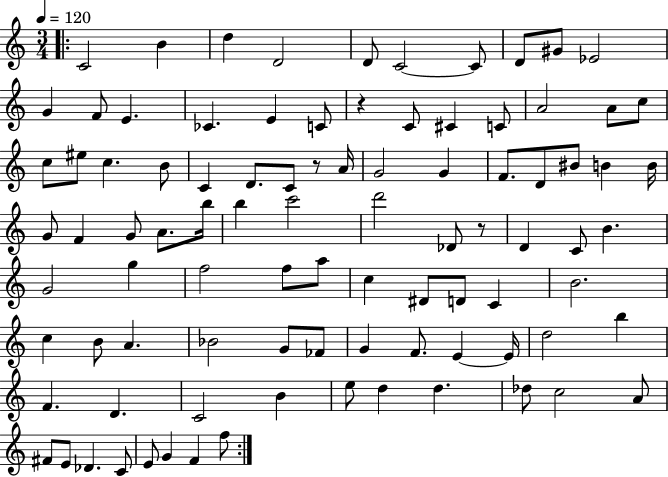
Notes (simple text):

C4/h B4/q D5/q D4/h D4/e C4/h C4/e D4/e G#4/e Eb4/h G4/q F4/e E4/q. Cb4/q. E4/q C4/e R/q C4/e C#4/q C4/e A4/h A4/e C5/e C5/e E#5/e C5/q. B4/e C4/q D4/e. C4/e R/e A4/s G4/h G4/q F4/e. D4/e B#4/e B4/q B4/s G4/e F4/q G4/e A4/e. B5/s B5/q C6/h D6/h Db4/e R/e D4/q C4/e B4/q. G4/h G5/q F5/h F5/e A5/e C5/q D#4/e D4/e C4/q B4/h. C5/q B4/e A4/q. Bb4/h G4/e Fb4/e G4/q F4/e. E4/q E4/s D5/h B5/q F4/q. D4/q. C4/h B4/q E5/e D5/q D5/q. Db5/e C5/h A4/e F#4/e E4/e Db4/q. C4/e E4/e G4/q F4/q F5/e